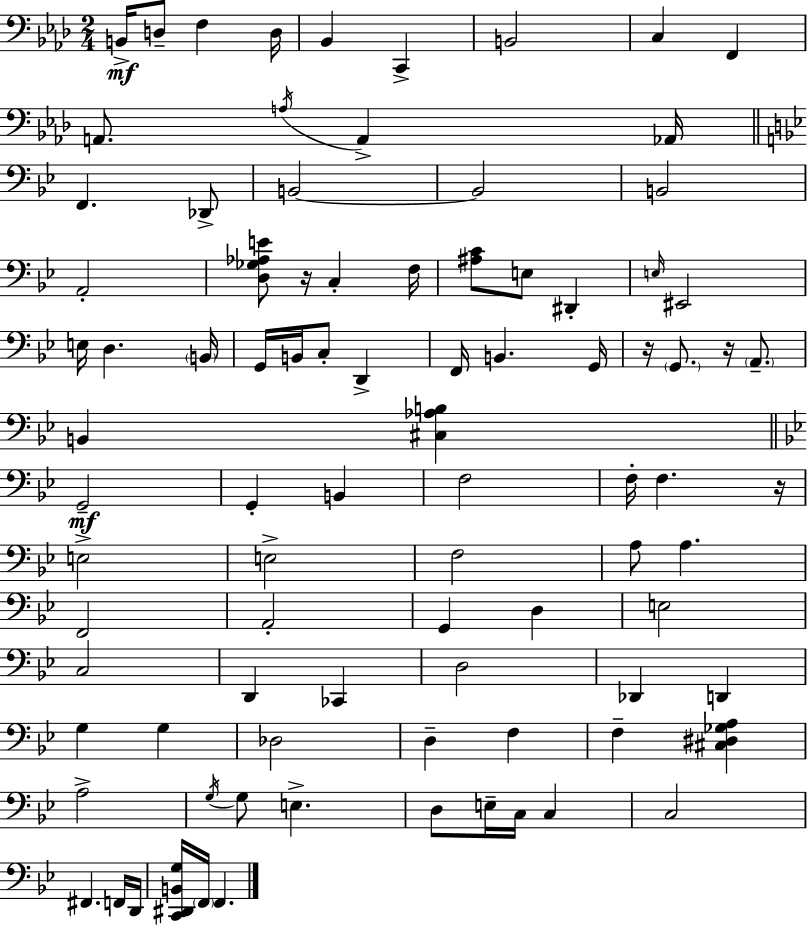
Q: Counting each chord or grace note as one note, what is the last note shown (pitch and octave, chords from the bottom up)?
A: F2